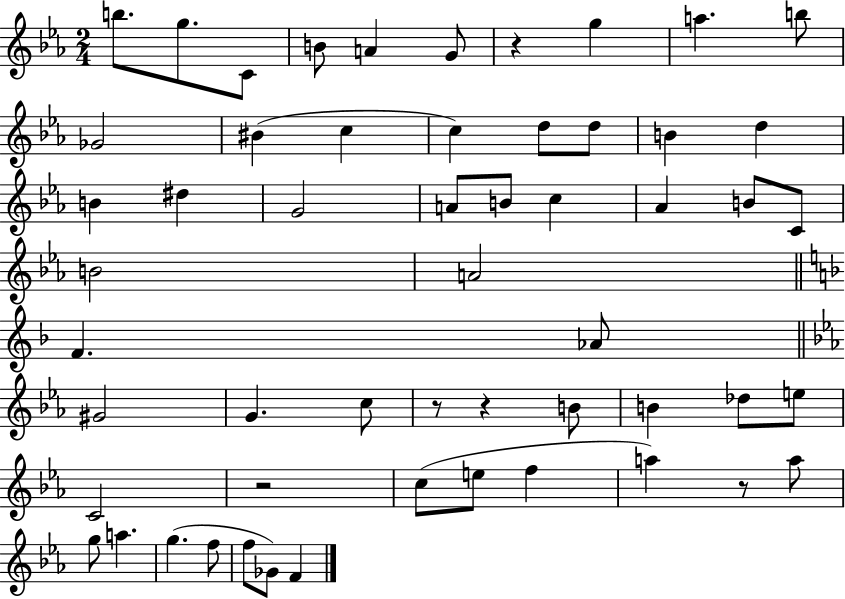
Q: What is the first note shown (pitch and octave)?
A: B5